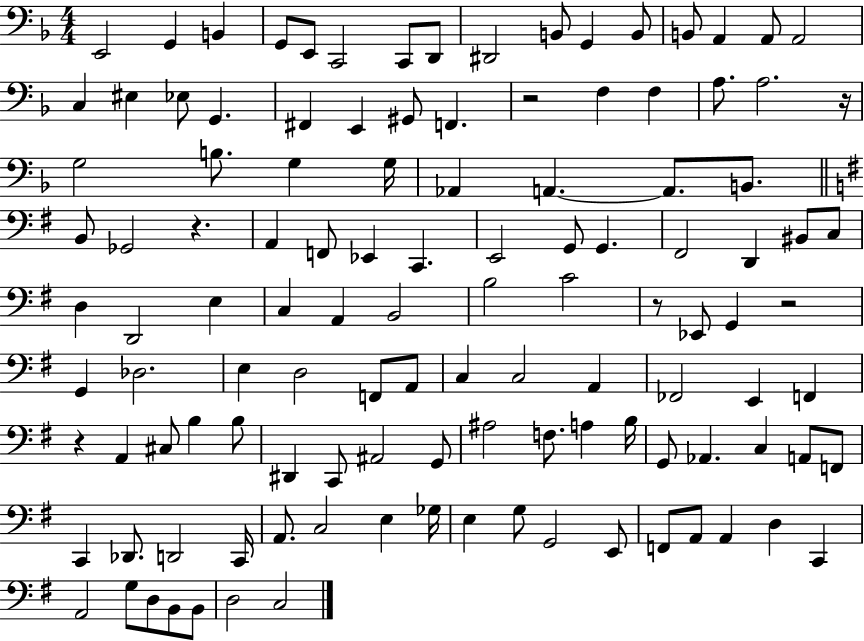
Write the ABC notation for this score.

X:1
T:
M:4/4
L:1/8
K:F clef=bass
E,,4 G,,2 =B,,2 | G,, E,, C,,4 C,, D,, | ^D,,4 =B,, G,,2 =B,, | =B,, A,,2 A,, A,,4 |
C,2 ^E,2 _E, G,,3 | ^F,,2 E,,2 ^G,, =F,,3 | z4 F,2 F,2 | A,3/2 A,6 z/2 |
G,4 =B,3/2 G,2 G,/2 | _A,,2 =A,,3- =A,,3/2 =B,,3/2 ||
K:G clef=bass
B,, _G,,4 z3 | A,,2 =F,, _E,,2 C,,3 | E,,4 G,, G,,3 | F,,4 D,,2 ^B,, C, |
D,2 D,,4 E,2 | C,2 A,,2 B,,4 | B,4 C4 | z _E,, G,,2 z4 |
G,,2 _D,6 | E,2 D,4 =F,, A,, | C,2 C,4 A,,2 | _F,,4 E,,2 =F,,2 |
z2 A,,2 ^C, B,2 B, | ^D,,2 C,, ^A,,4 G,, | ^A,4 =F,3/2 =A,2 B,/2 | G,, _A,,3 C,2 =A,, =F,, |
C,,2 _D,,3/2 =D,,4 C,,/2 | A,,3/2 C,4 E,2 _G,/2 | E,2 G, G,,4 E,, | =F,, A,, A,,2 D,2 C,,2 |
A,,4 G, D, B,, B,, | D,4 C,4 |]